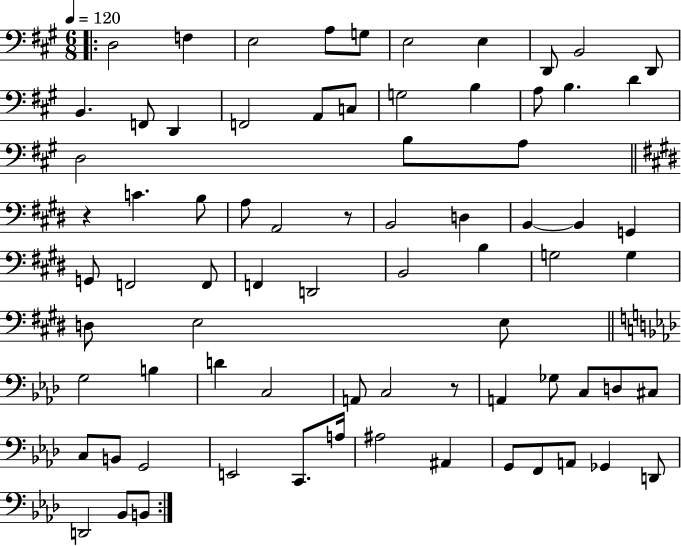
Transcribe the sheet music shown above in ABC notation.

X:1
T:
M:6/8
L:1/8
Q:1/4=120
K:A clef=bass
|: D,4 =F,2 | E,4 A, =G, | E,4 E,2 | D,, B,,4 D,, |
B,,3 =F,, D,,2 | =F,,4 A,, =C, | =G,4 B,2 | A, B,3 D2 |
D,4 B, A, ||
K:E clef=bass
z2 =C3 B, | A, A,,4 z | B,,4 =D,2 | B,,2- B,,2 =G,,2 |
=G,, =F,,4 =F,, | =F,,2 =D,,4 | B,,4 B,2 | =G,4 =G,2 |
=D, E,4 E, ||
K:Fm clef=bass
G,4 =B,2 | =D2 C,4 | =A,, C,4 z | =A,,2 _G, C, =D, ^C, |
C, =B,, G,,4 | =E,,4 C,,3/2 =A,/2 | ^A,4 ^A,,2 | G,, F,, =A,, _G,,2 =D,, |
=D,,4 B,, =B,, :|